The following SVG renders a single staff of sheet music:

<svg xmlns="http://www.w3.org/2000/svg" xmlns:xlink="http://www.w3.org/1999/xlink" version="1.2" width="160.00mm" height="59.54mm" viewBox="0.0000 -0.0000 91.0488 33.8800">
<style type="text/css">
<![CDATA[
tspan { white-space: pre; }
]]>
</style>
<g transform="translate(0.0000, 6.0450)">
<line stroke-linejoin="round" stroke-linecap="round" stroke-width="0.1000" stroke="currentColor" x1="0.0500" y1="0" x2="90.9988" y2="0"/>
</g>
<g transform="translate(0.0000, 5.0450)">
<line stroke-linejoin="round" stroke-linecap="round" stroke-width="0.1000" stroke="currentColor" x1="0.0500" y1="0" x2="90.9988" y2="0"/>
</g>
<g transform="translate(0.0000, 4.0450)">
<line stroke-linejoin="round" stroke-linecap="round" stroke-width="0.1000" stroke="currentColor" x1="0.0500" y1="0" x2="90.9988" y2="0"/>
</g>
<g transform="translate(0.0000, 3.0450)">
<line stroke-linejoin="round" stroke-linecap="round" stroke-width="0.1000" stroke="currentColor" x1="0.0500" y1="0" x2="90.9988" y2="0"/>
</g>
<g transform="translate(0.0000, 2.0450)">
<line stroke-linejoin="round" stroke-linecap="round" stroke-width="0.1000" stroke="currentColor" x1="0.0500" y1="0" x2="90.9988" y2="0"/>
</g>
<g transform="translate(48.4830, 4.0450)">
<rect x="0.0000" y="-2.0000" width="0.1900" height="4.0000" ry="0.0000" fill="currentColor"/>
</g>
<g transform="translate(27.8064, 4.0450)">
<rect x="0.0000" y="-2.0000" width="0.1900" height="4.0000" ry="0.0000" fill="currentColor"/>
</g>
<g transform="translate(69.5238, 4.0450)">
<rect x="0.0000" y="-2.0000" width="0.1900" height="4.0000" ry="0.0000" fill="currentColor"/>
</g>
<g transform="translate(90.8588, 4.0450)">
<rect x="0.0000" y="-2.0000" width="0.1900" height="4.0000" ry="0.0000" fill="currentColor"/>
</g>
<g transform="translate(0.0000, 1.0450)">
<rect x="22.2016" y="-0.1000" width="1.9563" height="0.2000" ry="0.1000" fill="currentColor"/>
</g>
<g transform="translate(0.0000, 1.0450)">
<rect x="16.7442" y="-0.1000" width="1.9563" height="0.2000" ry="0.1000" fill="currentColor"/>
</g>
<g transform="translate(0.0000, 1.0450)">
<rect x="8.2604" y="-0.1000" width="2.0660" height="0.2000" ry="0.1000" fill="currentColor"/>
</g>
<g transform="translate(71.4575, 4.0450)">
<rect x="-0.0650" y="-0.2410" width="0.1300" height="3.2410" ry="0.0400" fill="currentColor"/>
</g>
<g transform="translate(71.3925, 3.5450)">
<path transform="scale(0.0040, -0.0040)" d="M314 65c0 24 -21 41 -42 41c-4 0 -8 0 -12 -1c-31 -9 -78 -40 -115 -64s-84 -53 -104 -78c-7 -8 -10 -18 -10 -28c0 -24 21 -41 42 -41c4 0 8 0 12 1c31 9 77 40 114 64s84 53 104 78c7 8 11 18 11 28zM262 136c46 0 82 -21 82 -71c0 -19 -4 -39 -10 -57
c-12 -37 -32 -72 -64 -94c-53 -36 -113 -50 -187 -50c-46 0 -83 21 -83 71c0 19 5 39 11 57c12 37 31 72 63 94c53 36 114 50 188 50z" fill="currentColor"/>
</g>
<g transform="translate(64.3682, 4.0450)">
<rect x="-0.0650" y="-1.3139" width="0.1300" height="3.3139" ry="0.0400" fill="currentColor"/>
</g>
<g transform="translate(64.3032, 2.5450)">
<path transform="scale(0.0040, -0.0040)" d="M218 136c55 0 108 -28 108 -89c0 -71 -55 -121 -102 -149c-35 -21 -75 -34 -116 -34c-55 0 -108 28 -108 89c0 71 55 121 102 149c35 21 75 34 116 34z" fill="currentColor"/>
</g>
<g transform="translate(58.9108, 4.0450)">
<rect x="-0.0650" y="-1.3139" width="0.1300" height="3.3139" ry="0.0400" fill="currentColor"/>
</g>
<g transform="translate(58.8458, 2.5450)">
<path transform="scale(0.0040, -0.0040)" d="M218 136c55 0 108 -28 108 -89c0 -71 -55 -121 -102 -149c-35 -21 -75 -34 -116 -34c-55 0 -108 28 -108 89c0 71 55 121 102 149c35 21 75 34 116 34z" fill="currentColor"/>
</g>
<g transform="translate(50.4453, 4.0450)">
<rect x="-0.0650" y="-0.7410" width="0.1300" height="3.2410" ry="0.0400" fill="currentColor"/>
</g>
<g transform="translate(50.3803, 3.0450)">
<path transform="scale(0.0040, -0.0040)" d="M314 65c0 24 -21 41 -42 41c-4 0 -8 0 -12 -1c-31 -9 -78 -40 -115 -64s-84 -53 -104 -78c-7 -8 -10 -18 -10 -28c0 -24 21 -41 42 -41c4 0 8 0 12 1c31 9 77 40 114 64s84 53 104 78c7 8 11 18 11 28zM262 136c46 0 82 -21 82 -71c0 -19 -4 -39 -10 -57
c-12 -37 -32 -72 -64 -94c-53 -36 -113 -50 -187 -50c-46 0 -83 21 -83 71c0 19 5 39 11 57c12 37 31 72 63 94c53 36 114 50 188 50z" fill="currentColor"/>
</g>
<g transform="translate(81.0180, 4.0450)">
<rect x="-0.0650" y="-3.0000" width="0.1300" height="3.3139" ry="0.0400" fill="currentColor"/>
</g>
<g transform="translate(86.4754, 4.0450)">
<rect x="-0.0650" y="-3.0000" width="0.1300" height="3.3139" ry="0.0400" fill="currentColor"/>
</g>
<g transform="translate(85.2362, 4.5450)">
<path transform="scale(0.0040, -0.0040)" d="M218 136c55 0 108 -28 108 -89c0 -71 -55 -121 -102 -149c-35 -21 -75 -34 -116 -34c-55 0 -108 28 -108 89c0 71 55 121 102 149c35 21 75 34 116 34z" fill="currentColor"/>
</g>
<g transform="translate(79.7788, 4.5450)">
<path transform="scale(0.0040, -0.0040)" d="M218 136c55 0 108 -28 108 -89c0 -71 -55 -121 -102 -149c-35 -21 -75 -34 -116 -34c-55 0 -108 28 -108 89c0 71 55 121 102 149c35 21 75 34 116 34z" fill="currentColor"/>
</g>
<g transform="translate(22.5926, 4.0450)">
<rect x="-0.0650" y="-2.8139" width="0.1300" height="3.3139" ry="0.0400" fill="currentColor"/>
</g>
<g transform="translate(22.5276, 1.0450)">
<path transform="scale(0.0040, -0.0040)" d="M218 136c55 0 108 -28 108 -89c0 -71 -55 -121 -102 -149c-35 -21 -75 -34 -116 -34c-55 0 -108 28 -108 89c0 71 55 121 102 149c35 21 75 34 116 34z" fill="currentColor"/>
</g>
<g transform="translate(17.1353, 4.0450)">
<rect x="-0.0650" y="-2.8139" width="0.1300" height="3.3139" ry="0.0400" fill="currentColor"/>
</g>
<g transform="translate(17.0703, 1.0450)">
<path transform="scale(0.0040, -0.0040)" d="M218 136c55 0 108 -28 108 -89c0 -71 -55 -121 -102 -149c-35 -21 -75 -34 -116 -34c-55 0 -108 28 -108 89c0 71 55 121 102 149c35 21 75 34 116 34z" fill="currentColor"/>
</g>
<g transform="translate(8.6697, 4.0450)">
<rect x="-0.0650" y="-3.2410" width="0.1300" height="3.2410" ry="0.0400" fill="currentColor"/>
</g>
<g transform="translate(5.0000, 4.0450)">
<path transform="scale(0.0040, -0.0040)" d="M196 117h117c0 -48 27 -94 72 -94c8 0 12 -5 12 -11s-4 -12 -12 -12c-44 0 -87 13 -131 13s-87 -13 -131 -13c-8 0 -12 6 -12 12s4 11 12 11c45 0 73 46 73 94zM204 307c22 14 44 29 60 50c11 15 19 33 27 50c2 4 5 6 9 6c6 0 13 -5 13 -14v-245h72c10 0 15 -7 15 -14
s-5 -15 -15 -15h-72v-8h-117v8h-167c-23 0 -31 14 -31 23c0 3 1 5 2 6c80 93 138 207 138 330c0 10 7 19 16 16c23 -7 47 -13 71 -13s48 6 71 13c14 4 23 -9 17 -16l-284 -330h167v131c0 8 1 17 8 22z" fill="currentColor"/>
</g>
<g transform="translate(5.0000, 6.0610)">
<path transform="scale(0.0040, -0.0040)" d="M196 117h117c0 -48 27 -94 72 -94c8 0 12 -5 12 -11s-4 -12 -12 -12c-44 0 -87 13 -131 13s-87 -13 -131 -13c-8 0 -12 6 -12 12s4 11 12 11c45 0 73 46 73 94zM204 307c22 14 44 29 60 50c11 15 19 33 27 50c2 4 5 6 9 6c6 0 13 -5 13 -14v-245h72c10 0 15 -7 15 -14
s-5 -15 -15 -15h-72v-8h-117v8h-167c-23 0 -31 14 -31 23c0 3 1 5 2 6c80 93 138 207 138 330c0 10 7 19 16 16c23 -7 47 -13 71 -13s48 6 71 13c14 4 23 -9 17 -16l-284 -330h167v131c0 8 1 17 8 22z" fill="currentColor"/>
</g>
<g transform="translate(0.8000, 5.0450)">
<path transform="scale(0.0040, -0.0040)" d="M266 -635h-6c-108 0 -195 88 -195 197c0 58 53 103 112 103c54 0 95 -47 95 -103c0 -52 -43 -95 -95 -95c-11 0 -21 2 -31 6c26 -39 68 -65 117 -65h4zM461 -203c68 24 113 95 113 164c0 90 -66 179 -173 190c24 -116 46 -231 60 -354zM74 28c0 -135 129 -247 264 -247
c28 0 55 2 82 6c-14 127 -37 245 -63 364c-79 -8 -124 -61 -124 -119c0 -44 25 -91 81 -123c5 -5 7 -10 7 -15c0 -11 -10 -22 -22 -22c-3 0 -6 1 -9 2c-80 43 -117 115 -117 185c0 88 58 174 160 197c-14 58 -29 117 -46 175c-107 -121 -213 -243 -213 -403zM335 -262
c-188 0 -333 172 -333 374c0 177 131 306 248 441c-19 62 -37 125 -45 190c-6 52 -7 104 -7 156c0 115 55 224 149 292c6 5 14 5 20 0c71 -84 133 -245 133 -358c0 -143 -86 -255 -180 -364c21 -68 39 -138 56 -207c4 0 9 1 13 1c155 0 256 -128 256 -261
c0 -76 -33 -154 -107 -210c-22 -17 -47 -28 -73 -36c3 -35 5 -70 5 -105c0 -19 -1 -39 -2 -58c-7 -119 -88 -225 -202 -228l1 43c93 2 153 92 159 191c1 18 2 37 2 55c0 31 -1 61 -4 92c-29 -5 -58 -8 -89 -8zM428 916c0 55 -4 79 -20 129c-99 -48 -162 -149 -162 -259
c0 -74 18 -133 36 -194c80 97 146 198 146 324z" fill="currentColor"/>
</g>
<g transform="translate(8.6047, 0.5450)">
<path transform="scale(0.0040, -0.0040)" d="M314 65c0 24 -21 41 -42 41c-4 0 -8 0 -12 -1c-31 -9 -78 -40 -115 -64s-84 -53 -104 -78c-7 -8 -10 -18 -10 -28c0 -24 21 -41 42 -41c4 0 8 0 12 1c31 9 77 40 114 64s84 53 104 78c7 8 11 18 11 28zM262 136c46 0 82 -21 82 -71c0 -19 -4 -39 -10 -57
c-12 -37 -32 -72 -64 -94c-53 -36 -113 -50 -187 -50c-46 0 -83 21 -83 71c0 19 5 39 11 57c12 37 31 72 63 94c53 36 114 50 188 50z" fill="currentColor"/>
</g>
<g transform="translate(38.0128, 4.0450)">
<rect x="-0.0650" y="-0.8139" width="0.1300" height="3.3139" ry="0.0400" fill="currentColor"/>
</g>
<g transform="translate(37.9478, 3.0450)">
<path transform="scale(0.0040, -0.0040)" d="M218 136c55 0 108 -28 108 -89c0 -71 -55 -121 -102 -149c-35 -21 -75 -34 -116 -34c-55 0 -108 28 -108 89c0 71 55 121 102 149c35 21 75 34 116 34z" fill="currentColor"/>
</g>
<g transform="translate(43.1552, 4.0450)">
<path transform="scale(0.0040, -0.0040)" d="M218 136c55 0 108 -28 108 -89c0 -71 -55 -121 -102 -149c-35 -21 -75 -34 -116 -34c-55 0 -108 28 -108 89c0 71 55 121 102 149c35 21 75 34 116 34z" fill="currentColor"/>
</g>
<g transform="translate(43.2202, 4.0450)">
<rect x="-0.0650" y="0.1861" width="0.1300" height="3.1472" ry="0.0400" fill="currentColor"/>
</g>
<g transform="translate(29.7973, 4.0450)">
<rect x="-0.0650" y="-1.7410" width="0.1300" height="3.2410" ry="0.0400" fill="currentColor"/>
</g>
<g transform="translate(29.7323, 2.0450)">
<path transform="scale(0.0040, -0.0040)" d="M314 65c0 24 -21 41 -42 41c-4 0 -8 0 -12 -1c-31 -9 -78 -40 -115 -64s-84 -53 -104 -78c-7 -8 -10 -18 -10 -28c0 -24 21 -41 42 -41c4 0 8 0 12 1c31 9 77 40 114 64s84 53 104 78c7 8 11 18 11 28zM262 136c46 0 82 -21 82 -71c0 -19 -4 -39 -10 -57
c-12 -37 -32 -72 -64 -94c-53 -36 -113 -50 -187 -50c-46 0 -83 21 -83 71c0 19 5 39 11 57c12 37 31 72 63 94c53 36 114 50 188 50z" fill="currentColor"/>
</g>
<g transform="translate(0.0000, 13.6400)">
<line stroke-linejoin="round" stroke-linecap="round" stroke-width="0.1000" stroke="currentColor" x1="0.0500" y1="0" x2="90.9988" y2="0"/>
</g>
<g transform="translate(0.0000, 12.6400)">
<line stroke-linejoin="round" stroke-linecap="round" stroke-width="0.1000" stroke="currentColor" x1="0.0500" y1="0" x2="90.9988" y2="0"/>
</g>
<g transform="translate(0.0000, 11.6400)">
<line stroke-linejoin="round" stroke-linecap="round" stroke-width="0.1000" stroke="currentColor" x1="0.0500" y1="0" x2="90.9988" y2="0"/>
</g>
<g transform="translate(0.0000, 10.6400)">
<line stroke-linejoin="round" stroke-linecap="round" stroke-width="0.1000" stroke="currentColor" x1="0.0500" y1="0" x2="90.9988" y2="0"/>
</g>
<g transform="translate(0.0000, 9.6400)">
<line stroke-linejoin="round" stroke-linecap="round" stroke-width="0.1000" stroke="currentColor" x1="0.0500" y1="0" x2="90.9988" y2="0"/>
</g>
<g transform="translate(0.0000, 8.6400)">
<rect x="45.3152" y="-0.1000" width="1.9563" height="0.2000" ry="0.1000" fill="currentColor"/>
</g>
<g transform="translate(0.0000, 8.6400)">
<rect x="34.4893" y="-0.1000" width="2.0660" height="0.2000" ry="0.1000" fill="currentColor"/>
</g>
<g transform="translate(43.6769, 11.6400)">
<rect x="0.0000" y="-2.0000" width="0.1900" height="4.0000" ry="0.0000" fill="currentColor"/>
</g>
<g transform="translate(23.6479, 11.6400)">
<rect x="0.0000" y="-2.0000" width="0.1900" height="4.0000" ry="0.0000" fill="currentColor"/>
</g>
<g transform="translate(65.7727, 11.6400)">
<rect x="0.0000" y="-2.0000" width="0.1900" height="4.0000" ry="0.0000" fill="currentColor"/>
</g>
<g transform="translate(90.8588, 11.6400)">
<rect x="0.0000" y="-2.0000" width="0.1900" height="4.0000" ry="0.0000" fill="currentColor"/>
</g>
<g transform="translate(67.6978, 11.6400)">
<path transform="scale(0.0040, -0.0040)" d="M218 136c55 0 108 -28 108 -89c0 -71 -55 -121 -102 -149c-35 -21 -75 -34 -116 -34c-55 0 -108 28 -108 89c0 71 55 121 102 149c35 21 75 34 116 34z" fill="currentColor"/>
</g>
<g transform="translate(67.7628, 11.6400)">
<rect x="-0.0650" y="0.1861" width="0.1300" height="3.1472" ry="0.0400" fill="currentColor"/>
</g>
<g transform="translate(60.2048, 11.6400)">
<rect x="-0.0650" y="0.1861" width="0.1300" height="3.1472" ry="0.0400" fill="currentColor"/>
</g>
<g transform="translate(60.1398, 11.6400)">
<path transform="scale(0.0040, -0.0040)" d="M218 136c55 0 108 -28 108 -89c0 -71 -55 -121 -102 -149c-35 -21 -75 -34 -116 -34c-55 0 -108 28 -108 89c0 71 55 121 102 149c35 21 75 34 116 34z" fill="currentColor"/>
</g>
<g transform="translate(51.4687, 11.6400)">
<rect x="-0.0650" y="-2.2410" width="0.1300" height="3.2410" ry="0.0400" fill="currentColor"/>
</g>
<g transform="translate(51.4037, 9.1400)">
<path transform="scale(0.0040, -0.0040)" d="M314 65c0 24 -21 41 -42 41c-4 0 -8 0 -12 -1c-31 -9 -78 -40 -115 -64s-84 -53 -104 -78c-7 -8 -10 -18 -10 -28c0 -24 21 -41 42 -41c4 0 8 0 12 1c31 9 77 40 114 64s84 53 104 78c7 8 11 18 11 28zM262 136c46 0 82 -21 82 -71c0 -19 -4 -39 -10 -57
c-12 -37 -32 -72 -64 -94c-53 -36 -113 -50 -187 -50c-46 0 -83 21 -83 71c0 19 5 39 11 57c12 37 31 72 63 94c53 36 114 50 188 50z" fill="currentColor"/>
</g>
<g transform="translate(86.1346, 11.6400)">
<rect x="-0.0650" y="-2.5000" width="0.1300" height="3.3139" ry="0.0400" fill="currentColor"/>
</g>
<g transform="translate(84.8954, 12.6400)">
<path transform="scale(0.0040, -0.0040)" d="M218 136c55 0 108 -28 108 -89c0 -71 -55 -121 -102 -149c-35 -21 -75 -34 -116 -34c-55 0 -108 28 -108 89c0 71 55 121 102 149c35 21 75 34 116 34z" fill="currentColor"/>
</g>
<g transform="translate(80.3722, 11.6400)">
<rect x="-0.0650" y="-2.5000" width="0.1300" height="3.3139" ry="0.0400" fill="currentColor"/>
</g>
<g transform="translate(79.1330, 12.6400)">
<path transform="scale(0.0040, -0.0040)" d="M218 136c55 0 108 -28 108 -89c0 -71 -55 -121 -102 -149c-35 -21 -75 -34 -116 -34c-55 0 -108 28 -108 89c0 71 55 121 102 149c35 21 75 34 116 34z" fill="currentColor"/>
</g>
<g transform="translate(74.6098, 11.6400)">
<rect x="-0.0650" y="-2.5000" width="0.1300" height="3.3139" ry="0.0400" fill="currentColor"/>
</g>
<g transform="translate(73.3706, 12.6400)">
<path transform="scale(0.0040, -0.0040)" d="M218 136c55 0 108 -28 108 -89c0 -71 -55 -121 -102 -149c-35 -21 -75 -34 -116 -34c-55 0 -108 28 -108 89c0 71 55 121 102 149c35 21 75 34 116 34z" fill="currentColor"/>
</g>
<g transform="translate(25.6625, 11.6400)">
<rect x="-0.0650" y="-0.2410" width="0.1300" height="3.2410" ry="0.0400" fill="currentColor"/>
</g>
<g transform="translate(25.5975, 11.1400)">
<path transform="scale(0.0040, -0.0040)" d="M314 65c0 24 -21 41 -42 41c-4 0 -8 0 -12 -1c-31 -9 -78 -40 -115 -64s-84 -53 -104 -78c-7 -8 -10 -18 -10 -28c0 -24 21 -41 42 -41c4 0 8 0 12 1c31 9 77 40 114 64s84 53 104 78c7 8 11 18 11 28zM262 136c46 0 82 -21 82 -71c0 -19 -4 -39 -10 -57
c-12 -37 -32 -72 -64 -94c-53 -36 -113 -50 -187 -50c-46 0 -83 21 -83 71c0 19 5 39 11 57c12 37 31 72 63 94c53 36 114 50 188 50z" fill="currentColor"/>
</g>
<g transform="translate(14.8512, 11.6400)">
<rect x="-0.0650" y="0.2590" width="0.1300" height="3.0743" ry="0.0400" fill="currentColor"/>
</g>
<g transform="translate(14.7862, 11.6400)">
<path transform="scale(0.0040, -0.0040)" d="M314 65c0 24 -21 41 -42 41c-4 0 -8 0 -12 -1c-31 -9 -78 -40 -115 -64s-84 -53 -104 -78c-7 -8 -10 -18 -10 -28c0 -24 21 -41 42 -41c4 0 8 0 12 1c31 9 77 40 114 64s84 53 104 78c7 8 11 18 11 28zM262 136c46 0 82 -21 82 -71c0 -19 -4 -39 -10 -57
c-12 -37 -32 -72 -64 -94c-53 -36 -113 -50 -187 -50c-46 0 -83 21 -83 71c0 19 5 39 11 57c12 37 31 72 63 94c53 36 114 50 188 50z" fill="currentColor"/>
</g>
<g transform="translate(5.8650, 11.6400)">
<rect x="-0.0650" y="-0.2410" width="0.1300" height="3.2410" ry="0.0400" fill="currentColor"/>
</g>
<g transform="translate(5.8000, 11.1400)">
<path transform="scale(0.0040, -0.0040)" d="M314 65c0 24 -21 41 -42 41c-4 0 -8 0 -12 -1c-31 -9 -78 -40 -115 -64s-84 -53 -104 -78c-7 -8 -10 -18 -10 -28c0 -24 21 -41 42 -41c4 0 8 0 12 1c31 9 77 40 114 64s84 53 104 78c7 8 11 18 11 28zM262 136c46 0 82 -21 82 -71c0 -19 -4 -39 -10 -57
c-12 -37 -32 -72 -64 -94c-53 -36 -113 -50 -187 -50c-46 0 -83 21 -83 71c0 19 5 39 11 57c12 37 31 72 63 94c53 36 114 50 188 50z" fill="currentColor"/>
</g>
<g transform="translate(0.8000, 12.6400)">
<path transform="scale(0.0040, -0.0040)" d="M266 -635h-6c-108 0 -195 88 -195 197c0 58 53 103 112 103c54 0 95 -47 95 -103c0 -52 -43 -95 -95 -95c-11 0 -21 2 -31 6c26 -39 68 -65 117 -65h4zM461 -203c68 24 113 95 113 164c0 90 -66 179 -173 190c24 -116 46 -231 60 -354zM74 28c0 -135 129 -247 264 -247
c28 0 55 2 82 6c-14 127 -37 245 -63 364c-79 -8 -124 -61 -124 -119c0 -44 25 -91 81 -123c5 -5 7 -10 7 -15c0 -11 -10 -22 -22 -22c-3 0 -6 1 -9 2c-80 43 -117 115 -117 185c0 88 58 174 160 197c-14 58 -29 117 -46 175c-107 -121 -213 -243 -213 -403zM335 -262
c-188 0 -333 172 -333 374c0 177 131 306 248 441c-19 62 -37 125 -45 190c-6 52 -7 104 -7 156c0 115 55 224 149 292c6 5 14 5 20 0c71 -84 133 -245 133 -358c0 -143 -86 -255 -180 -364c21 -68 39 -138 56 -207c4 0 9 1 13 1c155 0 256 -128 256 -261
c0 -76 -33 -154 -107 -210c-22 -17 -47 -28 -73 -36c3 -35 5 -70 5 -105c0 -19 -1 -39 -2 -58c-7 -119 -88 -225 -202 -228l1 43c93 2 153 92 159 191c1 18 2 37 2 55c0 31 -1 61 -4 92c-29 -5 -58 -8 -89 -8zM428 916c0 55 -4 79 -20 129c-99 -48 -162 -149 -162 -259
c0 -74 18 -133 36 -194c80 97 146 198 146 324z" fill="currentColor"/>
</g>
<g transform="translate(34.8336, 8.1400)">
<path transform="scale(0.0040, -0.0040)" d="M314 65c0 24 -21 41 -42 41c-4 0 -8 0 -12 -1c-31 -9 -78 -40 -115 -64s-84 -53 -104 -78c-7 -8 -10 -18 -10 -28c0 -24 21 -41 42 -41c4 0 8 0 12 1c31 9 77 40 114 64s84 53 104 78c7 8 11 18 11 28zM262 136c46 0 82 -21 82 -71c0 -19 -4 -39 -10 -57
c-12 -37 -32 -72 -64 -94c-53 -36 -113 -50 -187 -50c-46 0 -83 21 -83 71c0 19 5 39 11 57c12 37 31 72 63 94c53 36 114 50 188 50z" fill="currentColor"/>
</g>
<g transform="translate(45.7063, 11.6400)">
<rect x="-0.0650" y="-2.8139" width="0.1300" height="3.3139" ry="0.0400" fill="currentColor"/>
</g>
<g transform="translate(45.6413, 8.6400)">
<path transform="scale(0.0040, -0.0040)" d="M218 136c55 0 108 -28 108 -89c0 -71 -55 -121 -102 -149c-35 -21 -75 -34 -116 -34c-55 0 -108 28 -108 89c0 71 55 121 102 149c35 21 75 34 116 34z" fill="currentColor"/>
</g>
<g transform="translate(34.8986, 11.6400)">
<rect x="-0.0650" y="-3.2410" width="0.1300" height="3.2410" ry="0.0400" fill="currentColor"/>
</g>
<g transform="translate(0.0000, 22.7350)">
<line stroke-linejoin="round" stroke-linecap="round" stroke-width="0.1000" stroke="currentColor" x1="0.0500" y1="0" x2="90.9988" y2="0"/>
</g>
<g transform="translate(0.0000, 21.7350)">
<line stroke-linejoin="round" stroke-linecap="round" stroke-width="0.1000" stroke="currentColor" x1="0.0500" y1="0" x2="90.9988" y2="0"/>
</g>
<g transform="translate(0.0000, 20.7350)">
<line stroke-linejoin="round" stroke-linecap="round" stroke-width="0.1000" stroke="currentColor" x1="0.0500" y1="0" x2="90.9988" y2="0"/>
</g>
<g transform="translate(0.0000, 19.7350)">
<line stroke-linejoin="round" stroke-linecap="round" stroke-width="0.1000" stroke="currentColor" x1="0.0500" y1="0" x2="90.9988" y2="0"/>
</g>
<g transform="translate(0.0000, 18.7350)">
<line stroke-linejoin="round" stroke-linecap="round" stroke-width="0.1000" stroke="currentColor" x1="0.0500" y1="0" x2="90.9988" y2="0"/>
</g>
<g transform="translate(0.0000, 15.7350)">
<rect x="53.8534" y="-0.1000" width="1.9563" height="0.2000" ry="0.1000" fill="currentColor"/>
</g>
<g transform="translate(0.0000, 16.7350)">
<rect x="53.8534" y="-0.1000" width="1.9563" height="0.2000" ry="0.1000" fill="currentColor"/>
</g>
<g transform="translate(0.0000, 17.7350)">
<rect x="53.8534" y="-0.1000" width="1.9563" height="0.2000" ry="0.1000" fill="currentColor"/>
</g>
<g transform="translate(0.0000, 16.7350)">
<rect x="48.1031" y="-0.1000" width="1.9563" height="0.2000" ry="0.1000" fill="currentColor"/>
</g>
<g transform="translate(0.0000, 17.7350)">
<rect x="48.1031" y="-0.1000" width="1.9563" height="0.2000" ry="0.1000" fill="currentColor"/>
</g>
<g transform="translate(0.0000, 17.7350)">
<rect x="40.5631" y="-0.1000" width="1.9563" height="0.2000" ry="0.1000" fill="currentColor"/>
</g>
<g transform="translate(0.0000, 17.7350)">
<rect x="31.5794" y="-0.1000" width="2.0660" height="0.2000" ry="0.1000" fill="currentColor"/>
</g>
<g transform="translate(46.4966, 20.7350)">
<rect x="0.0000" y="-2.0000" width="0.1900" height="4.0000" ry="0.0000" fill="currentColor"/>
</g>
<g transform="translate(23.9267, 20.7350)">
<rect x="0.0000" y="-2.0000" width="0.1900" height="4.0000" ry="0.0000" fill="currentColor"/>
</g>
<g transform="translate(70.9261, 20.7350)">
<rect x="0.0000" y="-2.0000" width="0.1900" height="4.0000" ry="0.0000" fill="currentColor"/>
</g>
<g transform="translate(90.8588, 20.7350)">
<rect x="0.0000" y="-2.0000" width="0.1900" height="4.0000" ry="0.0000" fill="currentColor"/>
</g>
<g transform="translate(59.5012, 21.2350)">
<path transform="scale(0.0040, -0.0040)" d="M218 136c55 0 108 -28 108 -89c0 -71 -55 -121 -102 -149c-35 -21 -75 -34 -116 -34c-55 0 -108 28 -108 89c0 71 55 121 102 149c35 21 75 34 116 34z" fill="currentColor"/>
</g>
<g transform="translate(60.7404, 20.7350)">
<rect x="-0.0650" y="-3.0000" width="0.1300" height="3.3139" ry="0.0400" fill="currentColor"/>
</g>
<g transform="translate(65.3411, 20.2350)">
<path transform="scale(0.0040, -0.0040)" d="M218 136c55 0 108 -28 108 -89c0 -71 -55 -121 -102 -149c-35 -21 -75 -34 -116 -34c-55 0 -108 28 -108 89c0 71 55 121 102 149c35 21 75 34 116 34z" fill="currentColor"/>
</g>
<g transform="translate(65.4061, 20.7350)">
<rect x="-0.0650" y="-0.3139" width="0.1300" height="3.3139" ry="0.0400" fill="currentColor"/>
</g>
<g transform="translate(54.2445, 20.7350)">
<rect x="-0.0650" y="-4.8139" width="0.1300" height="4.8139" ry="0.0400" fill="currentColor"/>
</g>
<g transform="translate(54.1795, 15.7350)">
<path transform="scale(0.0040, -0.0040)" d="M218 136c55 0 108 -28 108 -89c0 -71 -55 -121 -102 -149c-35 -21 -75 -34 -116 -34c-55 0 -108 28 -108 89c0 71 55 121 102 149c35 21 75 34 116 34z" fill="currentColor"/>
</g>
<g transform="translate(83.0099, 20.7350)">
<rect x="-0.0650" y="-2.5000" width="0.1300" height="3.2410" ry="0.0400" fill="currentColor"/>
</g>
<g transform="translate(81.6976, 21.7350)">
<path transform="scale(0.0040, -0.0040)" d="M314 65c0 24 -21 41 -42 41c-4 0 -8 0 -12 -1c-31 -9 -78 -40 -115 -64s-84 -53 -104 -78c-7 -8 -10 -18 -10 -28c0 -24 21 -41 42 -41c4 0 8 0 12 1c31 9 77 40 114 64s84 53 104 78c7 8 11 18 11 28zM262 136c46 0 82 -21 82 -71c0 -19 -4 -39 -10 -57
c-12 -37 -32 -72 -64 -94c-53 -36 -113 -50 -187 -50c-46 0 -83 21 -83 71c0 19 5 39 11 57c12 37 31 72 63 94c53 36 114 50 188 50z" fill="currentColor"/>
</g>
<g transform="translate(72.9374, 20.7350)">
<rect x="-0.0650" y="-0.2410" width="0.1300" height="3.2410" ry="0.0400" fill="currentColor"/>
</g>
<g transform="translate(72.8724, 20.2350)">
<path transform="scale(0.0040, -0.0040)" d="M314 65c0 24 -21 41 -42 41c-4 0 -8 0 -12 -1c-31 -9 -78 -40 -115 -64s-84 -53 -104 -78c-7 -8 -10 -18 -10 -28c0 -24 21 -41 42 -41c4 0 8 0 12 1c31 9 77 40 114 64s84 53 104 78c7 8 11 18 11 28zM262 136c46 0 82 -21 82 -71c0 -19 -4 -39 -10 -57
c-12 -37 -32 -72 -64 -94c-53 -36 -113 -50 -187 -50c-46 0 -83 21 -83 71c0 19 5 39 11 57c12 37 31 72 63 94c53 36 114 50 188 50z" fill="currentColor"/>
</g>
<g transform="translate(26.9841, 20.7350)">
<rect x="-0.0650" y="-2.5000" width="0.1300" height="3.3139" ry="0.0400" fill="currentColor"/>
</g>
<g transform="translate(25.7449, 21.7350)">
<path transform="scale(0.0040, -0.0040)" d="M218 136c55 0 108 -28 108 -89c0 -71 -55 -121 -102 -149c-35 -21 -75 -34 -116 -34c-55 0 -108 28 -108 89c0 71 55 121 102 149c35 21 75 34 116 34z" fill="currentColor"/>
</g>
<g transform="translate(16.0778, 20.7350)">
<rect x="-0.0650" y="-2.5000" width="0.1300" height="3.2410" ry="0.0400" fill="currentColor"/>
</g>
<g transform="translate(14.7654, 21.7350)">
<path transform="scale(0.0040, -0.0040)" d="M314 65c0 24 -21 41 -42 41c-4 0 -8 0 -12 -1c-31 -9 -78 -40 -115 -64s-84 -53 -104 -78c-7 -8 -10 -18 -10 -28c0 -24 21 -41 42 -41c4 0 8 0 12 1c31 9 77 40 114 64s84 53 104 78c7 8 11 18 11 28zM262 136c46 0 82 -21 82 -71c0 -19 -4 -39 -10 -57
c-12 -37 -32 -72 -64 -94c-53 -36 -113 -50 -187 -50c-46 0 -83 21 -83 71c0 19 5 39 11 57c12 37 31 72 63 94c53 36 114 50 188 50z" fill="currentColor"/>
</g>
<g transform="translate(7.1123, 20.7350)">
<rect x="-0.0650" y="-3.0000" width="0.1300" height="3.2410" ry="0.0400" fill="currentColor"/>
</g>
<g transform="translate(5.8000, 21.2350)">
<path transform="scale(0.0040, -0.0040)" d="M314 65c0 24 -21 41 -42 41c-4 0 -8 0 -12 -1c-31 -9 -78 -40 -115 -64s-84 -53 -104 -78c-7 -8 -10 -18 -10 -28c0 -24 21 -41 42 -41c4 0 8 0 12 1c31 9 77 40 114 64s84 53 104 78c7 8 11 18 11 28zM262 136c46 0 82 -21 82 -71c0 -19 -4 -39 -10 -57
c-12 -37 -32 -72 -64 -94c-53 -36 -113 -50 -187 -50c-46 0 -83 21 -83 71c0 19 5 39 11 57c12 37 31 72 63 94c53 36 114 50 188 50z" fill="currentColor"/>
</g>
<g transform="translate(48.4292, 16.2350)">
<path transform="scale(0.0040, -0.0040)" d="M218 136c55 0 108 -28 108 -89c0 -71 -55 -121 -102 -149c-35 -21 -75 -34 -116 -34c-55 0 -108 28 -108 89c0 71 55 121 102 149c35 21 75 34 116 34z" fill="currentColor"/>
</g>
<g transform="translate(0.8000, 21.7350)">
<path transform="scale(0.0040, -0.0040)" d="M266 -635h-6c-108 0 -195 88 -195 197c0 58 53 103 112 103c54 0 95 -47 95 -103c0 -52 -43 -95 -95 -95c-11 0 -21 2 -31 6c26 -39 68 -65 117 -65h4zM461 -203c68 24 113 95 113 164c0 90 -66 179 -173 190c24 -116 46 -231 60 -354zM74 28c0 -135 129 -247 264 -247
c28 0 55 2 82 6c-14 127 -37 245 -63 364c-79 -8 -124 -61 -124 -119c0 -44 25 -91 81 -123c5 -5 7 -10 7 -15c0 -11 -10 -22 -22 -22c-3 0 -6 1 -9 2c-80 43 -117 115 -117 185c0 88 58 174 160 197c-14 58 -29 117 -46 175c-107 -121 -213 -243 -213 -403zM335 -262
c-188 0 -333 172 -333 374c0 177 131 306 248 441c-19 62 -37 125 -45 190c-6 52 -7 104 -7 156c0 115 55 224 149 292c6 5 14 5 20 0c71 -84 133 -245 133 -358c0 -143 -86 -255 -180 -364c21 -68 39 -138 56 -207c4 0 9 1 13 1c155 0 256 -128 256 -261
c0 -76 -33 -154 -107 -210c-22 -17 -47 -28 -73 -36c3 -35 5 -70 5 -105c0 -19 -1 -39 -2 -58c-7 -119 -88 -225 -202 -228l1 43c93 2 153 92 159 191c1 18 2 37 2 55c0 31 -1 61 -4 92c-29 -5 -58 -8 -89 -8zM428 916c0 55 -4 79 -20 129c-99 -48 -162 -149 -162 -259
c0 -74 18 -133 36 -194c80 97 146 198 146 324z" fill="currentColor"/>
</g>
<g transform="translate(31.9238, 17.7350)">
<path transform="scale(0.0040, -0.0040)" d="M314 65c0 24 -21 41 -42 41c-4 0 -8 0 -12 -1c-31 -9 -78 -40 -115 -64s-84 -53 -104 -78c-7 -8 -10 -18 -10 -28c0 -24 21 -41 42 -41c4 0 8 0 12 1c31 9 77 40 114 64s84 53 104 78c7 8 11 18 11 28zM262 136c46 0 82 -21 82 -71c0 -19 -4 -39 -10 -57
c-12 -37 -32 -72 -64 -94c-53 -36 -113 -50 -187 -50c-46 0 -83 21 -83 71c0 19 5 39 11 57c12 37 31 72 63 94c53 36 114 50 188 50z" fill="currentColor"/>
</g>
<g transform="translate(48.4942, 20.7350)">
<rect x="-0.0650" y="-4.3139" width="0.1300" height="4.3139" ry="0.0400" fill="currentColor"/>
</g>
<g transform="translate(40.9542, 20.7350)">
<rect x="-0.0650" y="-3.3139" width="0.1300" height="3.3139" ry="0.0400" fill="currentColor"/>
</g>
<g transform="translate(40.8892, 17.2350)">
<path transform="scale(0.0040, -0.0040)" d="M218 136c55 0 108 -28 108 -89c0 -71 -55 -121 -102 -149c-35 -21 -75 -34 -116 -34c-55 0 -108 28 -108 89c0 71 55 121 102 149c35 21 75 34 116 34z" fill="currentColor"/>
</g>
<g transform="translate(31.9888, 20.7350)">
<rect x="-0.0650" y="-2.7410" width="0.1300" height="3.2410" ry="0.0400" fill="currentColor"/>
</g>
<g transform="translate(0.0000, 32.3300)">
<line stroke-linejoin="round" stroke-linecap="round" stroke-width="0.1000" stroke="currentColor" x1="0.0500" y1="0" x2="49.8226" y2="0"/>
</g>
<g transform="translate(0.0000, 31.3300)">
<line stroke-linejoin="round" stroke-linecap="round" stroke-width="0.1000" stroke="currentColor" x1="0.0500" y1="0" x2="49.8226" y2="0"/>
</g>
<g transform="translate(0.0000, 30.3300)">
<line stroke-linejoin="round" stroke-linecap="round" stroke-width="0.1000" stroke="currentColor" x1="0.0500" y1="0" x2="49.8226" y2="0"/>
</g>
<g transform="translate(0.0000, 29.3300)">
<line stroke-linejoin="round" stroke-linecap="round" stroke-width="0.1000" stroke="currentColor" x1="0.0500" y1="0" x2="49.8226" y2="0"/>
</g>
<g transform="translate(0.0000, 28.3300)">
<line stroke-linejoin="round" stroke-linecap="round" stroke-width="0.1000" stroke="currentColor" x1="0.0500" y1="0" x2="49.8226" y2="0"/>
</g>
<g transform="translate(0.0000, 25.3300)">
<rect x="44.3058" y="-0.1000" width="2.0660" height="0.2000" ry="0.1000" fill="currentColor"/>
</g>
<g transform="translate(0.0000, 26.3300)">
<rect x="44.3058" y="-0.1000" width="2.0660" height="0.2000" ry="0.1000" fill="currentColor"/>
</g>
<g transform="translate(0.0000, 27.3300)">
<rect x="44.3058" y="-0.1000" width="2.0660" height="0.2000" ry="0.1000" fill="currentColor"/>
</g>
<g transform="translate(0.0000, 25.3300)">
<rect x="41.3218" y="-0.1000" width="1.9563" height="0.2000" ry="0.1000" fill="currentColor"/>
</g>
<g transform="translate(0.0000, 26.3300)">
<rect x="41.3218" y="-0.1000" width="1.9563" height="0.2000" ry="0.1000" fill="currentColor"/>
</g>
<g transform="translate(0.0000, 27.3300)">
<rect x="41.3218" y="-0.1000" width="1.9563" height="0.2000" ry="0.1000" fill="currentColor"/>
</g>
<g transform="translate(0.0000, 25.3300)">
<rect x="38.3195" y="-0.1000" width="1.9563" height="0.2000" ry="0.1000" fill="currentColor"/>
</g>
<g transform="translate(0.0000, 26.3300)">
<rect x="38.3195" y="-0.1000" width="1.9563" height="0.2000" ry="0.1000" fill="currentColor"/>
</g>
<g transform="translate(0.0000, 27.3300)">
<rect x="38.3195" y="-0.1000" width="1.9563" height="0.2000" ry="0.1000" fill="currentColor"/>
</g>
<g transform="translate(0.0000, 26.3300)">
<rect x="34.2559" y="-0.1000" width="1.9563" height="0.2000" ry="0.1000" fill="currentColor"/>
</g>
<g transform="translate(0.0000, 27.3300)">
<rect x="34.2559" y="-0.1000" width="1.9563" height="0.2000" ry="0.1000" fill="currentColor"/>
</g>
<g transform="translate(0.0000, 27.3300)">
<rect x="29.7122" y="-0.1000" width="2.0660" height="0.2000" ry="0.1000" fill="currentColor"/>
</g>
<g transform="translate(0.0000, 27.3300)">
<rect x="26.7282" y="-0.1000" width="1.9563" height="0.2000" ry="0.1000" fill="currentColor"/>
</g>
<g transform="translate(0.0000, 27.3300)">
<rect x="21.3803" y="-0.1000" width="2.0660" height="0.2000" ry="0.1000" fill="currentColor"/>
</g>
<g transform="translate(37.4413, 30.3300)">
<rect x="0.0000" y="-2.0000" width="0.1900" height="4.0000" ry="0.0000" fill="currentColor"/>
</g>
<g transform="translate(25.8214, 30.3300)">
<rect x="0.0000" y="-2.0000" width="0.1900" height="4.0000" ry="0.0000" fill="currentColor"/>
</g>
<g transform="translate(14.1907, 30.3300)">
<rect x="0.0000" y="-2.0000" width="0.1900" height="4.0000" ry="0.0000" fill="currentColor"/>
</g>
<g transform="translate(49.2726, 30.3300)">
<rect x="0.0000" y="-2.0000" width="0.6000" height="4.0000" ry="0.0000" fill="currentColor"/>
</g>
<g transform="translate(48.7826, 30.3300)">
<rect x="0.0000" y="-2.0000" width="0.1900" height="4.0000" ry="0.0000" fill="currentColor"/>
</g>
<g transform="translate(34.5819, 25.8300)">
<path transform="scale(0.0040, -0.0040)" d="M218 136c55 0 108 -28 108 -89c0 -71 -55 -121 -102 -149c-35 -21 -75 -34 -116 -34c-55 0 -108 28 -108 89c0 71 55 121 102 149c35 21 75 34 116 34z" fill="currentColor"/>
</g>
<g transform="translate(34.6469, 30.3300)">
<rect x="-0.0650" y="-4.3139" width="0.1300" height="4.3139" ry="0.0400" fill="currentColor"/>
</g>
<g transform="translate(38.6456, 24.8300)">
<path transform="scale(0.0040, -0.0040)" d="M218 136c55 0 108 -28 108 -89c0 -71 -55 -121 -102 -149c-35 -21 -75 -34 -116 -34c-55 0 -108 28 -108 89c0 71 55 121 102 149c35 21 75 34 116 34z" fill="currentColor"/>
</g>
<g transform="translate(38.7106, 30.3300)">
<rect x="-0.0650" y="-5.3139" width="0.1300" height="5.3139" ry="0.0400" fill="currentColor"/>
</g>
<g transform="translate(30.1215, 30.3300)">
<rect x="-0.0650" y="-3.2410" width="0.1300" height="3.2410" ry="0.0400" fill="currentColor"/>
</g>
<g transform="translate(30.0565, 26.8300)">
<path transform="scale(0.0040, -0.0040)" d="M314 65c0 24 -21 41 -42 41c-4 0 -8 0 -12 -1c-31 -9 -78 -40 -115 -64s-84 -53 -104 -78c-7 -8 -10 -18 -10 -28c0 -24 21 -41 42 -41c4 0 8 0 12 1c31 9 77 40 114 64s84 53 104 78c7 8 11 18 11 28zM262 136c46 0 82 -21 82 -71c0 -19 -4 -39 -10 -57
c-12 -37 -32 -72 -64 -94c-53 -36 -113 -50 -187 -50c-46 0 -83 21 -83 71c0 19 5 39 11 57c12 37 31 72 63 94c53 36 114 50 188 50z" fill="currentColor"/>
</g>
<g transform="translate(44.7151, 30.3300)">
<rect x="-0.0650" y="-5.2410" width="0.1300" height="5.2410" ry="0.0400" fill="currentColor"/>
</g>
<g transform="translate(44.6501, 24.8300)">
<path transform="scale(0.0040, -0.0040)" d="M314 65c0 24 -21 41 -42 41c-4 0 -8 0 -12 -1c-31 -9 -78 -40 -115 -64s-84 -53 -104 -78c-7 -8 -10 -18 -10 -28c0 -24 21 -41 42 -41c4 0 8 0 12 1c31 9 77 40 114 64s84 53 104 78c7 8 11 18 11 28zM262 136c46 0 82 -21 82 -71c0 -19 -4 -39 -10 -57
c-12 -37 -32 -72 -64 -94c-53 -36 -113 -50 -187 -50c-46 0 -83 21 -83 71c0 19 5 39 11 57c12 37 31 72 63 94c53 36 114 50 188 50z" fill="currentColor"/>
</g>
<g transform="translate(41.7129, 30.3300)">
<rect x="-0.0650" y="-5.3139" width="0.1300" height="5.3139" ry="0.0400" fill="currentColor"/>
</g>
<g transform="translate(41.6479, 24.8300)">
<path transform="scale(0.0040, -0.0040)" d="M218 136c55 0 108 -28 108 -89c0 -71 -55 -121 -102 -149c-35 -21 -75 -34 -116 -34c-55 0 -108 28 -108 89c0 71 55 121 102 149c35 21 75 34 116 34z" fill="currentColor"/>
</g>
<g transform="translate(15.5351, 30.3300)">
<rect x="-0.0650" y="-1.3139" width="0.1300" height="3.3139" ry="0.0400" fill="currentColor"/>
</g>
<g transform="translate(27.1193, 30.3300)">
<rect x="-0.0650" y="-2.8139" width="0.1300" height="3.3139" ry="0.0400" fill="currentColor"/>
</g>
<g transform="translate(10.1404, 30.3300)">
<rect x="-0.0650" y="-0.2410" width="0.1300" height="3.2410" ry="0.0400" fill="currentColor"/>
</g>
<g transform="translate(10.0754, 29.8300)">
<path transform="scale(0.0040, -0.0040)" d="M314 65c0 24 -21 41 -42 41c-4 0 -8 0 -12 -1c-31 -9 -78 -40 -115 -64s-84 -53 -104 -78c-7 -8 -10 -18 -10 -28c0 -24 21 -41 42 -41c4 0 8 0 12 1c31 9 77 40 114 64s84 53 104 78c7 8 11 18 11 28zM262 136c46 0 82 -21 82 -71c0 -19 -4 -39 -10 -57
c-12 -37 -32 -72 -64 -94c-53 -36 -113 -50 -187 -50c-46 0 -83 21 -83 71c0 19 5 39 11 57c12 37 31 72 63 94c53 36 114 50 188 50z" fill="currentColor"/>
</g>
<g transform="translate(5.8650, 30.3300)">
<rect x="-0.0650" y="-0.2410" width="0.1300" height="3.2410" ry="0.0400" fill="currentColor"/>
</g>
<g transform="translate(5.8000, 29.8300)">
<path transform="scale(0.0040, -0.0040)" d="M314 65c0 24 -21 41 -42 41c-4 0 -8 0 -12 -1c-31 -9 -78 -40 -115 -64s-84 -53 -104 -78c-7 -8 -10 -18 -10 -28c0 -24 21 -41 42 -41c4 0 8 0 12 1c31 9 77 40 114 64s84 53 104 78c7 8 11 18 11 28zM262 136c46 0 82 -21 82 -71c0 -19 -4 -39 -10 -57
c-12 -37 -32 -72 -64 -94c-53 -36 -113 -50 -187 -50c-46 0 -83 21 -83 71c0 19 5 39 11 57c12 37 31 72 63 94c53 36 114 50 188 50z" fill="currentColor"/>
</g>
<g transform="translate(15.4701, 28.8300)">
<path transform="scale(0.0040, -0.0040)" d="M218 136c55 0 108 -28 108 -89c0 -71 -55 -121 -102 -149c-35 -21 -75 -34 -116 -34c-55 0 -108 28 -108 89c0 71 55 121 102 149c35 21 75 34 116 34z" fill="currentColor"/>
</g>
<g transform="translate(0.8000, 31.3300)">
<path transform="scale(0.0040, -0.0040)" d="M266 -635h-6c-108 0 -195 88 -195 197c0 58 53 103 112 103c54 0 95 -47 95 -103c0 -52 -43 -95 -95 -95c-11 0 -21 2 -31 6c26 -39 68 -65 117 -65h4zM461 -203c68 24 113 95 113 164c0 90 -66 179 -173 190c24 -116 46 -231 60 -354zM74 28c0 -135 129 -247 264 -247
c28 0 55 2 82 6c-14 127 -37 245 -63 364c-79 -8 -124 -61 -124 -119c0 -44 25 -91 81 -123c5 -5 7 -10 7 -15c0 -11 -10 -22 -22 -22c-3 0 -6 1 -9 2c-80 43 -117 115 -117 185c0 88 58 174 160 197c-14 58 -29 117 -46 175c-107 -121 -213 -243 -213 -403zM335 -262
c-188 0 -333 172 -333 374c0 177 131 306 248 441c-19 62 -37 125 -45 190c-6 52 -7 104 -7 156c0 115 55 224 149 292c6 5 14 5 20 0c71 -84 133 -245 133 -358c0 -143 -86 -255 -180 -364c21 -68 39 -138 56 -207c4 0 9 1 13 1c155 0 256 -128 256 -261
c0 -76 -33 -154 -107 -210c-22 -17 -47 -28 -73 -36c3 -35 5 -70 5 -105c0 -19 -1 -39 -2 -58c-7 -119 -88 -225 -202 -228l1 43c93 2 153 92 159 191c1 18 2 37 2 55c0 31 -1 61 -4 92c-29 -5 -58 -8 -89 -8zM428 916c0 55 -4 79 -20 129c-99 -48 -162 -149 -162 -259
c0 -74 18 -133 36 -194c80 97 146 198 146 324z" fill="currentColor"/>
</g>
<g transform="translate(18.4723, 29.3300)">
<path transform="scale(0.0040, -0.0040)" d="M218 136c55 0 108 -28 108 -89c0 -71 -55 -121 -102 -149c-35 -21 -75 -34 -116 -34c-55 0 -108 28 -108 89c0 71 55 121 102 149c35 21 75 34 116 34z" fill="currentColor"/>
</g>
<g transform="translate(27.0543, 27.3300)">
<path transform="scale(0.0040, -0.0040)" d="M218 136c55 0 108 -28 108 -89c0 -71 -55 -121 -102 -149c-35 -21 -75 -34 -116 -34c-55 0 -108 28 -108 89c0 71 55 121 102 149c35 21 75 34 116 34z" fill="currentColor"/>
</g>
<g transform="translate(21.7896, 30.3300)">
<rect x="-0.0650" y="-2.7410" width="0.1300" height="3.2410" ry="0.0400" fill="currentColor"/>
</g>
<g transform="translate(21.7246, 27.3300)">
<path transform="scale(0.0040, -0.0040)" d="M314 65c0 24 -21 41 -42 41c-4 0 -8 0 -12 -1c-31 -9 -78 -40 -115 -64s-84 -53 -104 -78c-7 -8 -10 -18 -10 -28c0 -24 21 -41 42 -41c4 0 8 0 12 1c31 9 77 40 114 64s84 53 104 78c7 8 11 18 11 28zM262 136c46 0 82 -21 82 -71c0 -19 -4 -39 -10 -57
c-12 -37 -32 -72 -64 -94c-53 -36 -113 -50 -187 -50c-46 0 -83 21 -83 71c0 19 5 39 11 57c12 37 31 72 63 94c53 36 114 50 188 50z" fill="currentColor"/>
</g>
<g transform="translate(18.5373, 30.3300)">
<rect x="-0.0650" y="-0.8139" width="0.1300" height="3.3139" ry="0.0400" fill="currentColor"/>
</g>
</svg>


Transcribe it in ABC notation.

X:1
T:
M:4/4
L:1/8
K:C
b4 a2 a2 | f4 d2 B2 | d4 e2 e2 | c4 A2 A2 |
c4 B4 | c4 b4 | a2 g4 B2 | B2 G2 G2 G2 |
A4 G4 | G2 a4 b2 | d'2 e'2 A2 c2 | c4 G4 |
c4 c4 | e2 d2 a4 | a2 b4 d'2 | f'2 f'2 f'4 |]